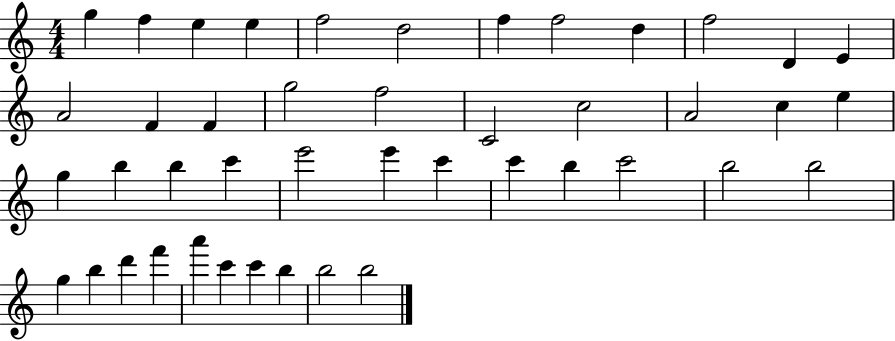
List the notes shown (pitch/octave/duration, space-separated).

G5/q F5/q E5/q E5/q F5/h D5/h F5/q F5/h D5/q F5/h D4/q E4/q A4/h F4/q F4/q G5/h F5/h C4/h C5/h A4/h C5/q E5/q G5/q B5/q B5/q C6/q E6/h E6/q C6/q C6/q B5/q C6/h B5/h B5/h G5/q B5/q D6/q F6/q A6/q C6/q C6/q B5/q B5/h B5/h